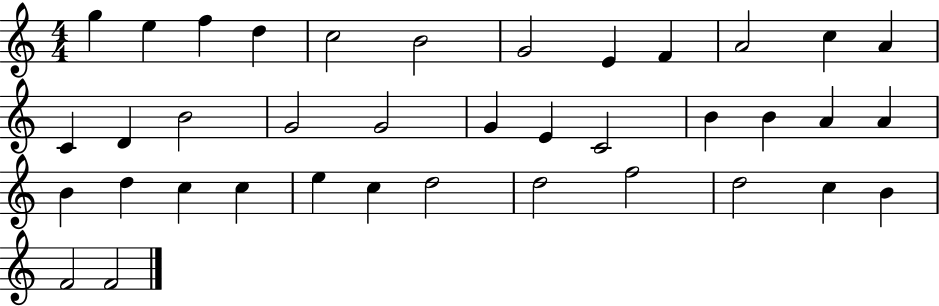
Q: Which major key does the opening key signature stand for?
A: C major